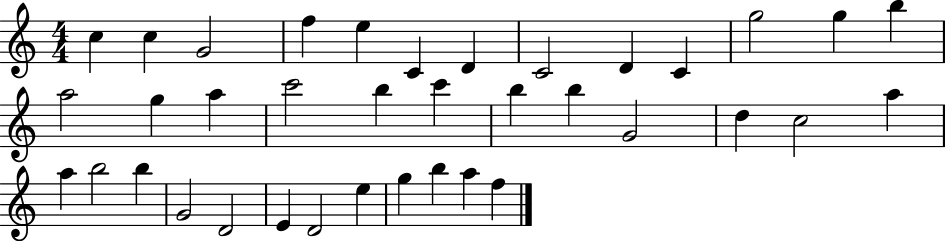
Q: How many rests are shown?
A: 0